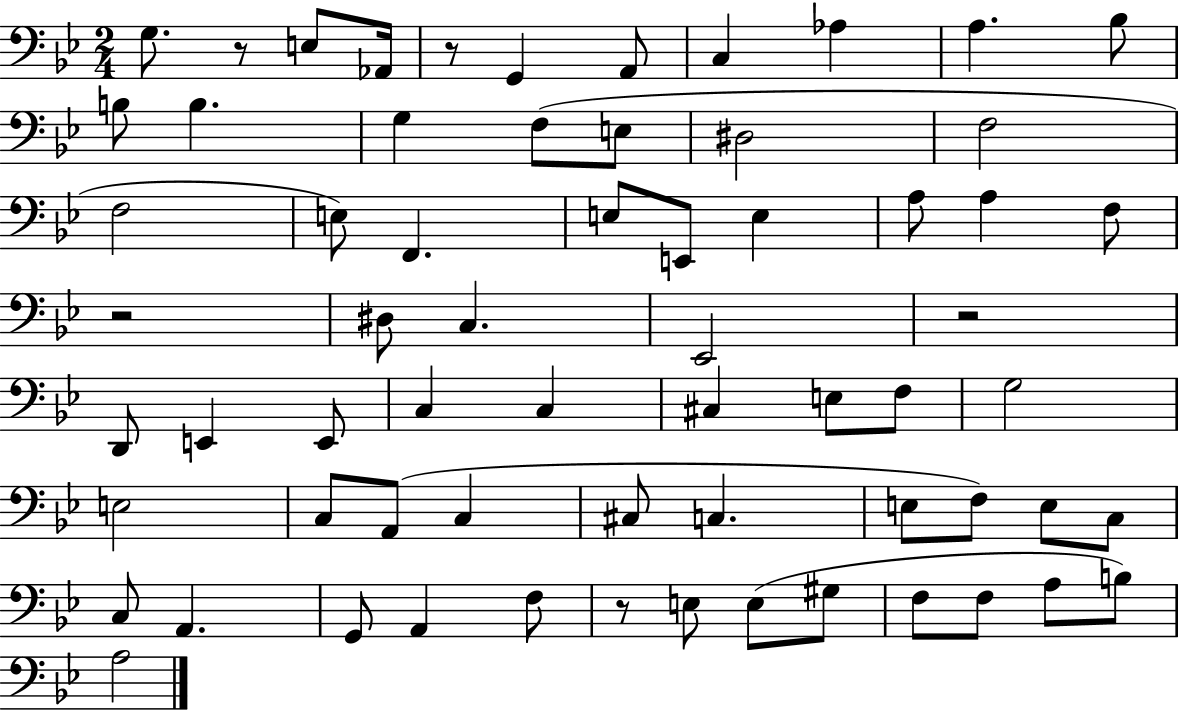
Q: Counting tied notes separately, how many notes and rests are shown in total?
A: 65